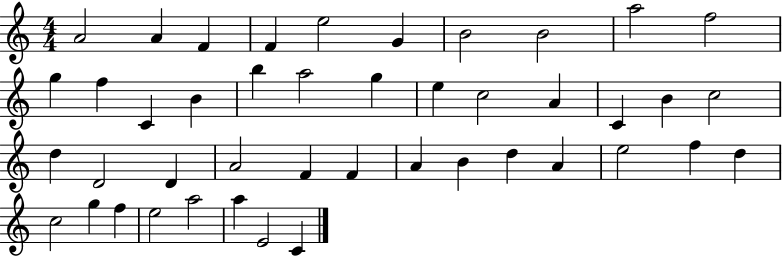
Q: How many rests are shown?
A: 0